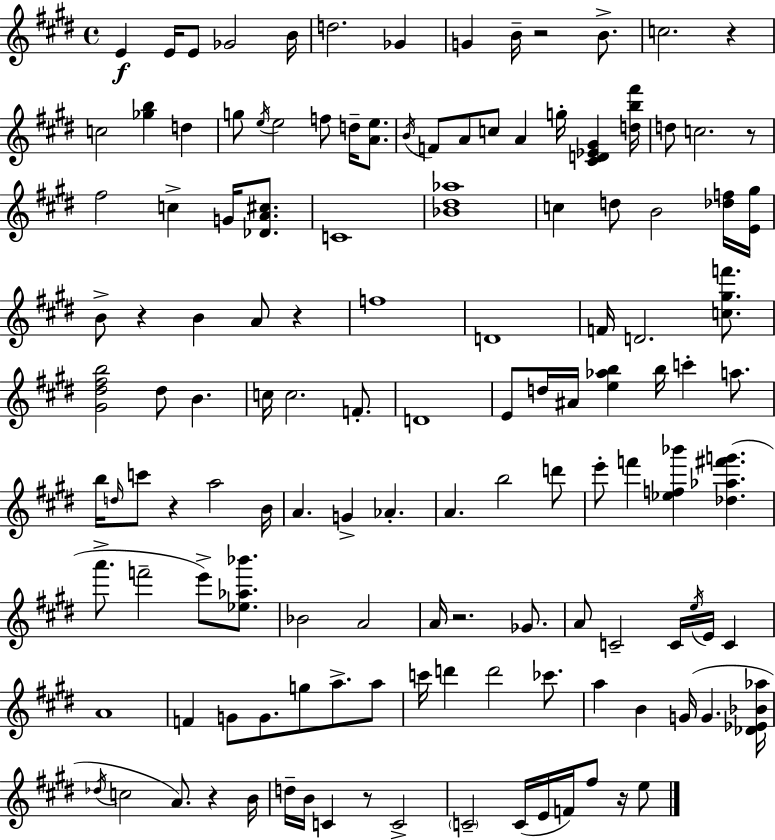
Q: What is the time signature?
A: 4/4